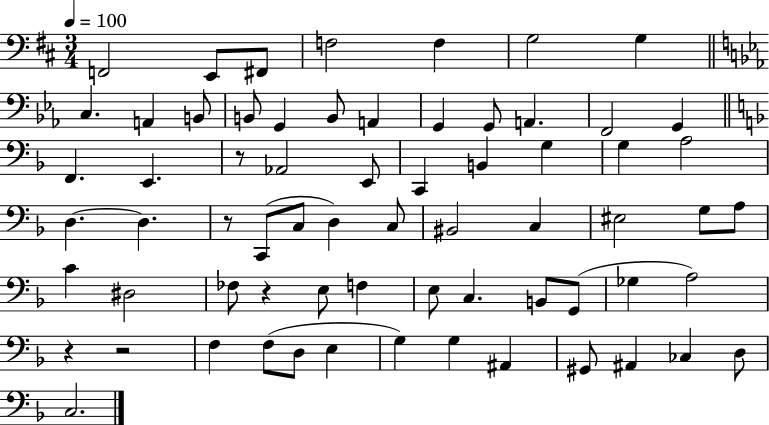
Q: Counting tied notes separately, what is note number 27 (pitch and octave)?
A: G3